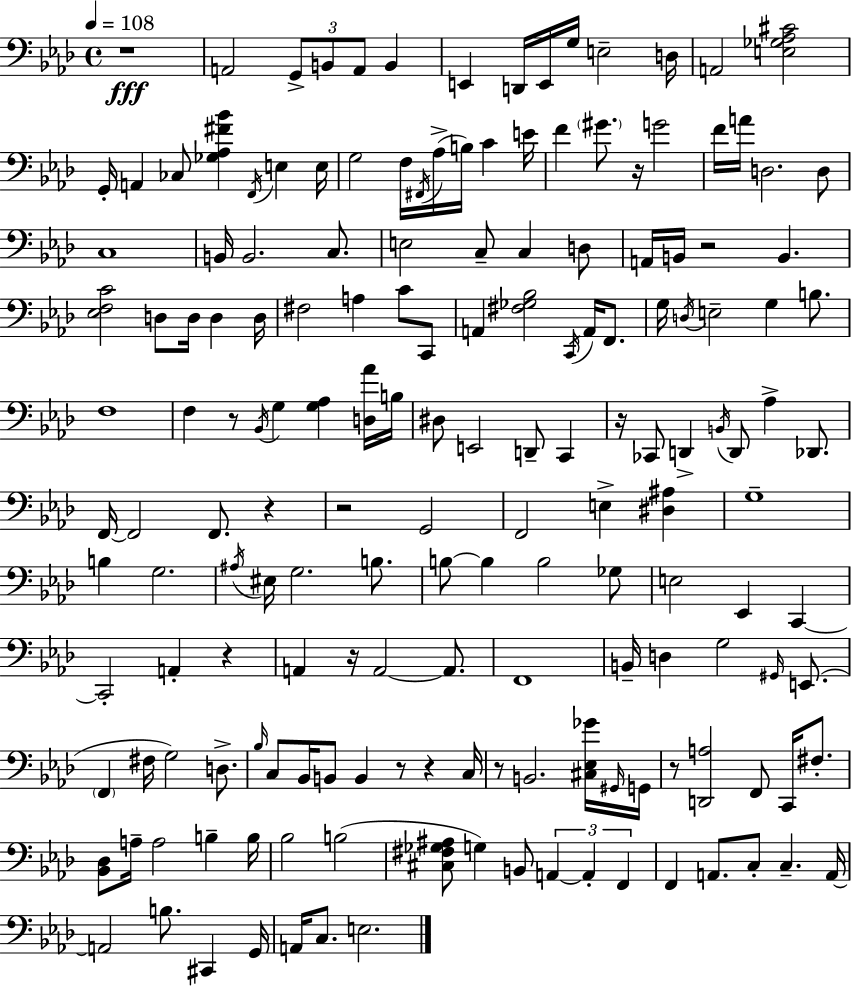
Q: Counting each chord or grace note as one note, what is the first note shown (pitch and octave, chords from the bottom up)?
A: A2